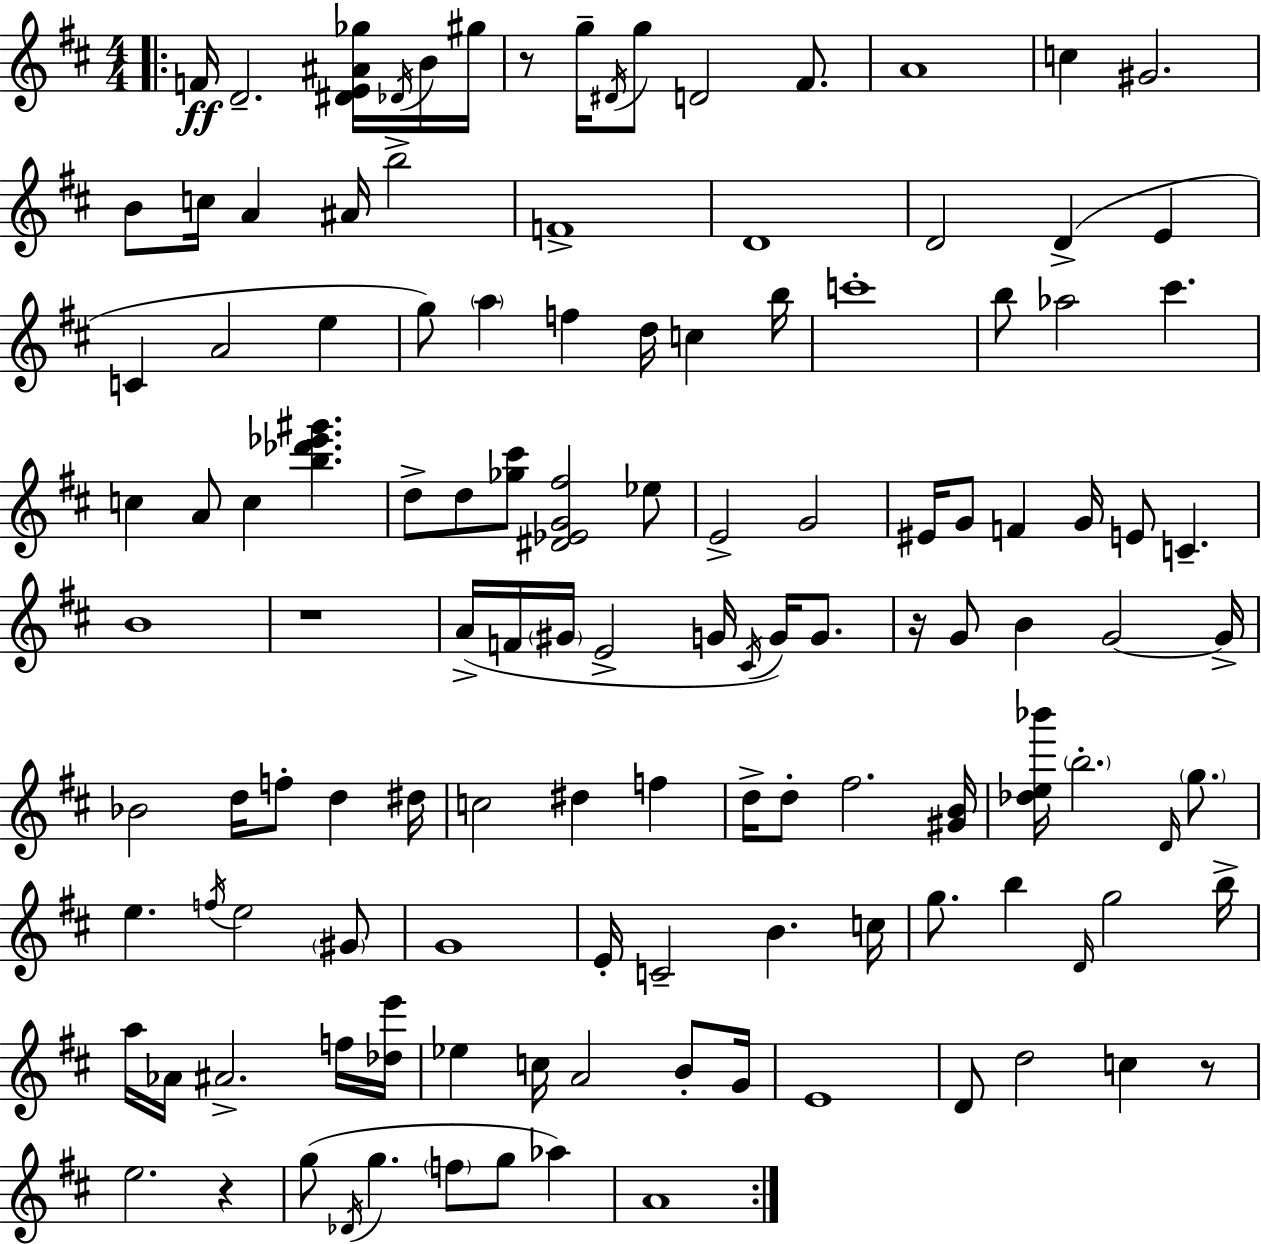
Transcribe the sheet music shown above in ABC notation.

X:1
T:
M:4/4
L:1/8
K:D
|: !ff!=F/2 !tenuto!D6 [^DE^A_g]/2 {/_D/2} B/2 ^g/2 | z !tenuto!g/2 {/^D/2} g =D4 F3/2 | A8 | =c2 ^G6 |
B =c/2 A2 ^A/2 !accent!b4 | !accent!=F8 | D8 | D4 (!accent!D2 E2 |
=C2 A4 e2 | g) a2 =f2 d/2 =c2 b/2 | .=c'8 | b _a4 c'3 |
=c2 A =c2 [b_d'_e'^g']3 | !accent!d d [_gc'] [^D_E=Gf]4 _e | !accent!E4 G4 | ^E/2 G =F2 G/2 =E !tenuto!=C3 |
B8 | z8 | (!accent!A/2 =F/2 ^G/2 !accent!E4 =G/2 {/C/2} =G/2) =G3/2 | z/2 G B2 G4- !accent!G/2 |
_B4 d/2 .=f d2 ^d/2 | =c4 ^d2 =f2 | !accent!d/2 .d f6 [^GB]/2 | [_de_b']/2 .=b6 {=D/2} g3/2 |
e3 {/=f/2} e4 ^G | G8 | .E/2 !tenuto!=C4 B3 =c/2 | g3/2 b2 {D/2} g4 !accent!b/2 |
a/2 _A/2 !accent!^A6 =f/2 [_de']/2 | _e2 =c/2 A4 .B G/2 | E8 | D d4 =c2 z |
e6 z2 | (g {/_D/2} g3 =f g _a2) | A8 :|